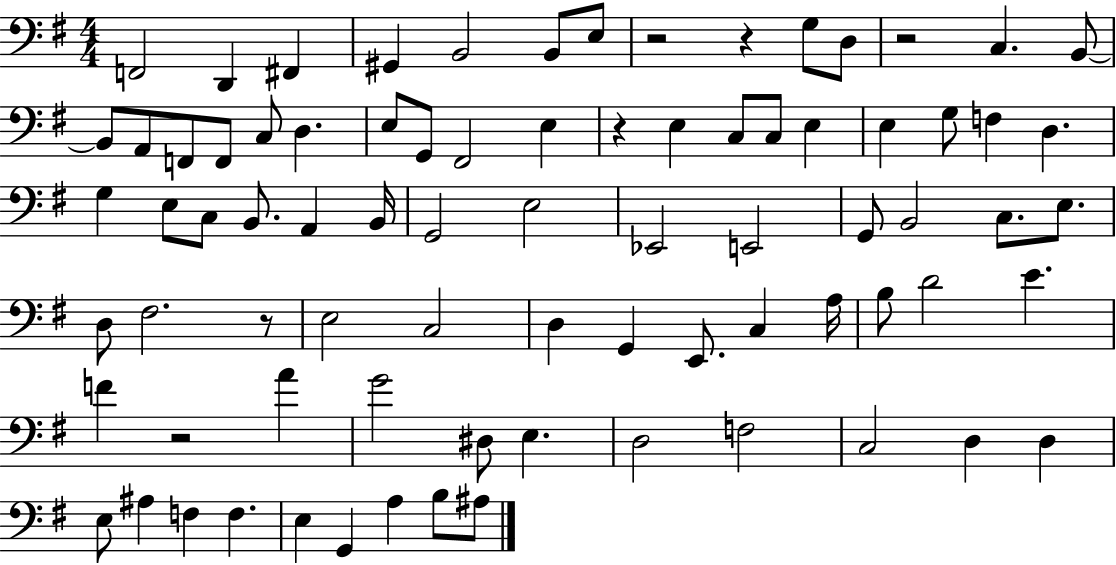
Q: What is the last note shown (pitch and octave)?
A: A#3